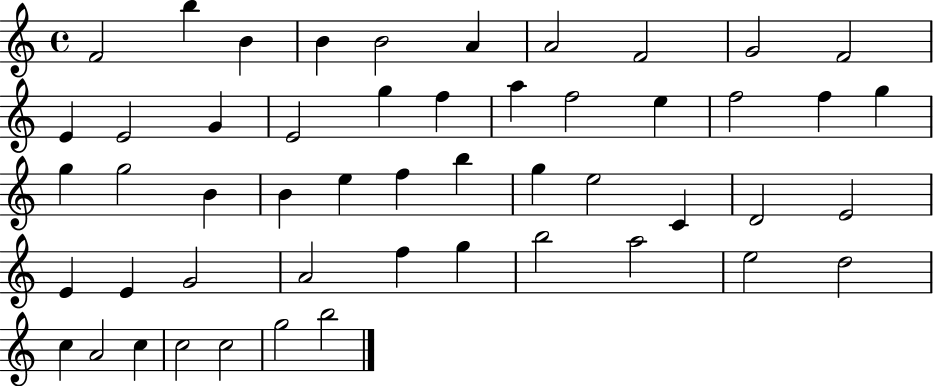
{
  \clef treble
  \time 4/4
  \defaultTimeSignature
  \key c \major
  f'2 b''4 b'4 | b'4 b'2 a'4 | a'2 f'2 | g'2 f'2 | \break e'4 e'2 g'4 | e'2 g''4 f''4 | a''4 f''2 e''4 | f''2 f''4 g''4 | \break g''4 g''2 b'4 | b'4 e''4 f''4 b''4 | g''4 e''2 c'4 | d'2 e'2 | \break e'4 e'4 g'2 | a'2 f''4 g''4 | b''2 a''2 | e''2 d''2 | \break c''4 a'2 c''4 | c''2 c''2 | g''2 b''2 | \bar "|."
}